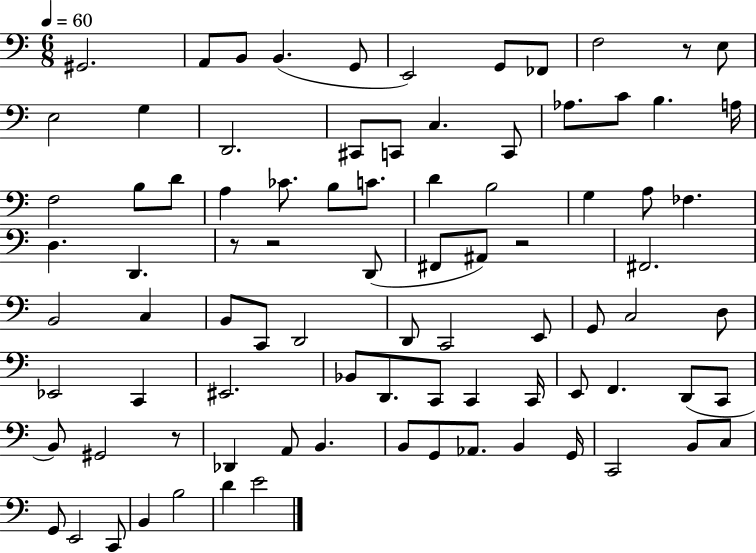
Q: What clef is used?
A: bass